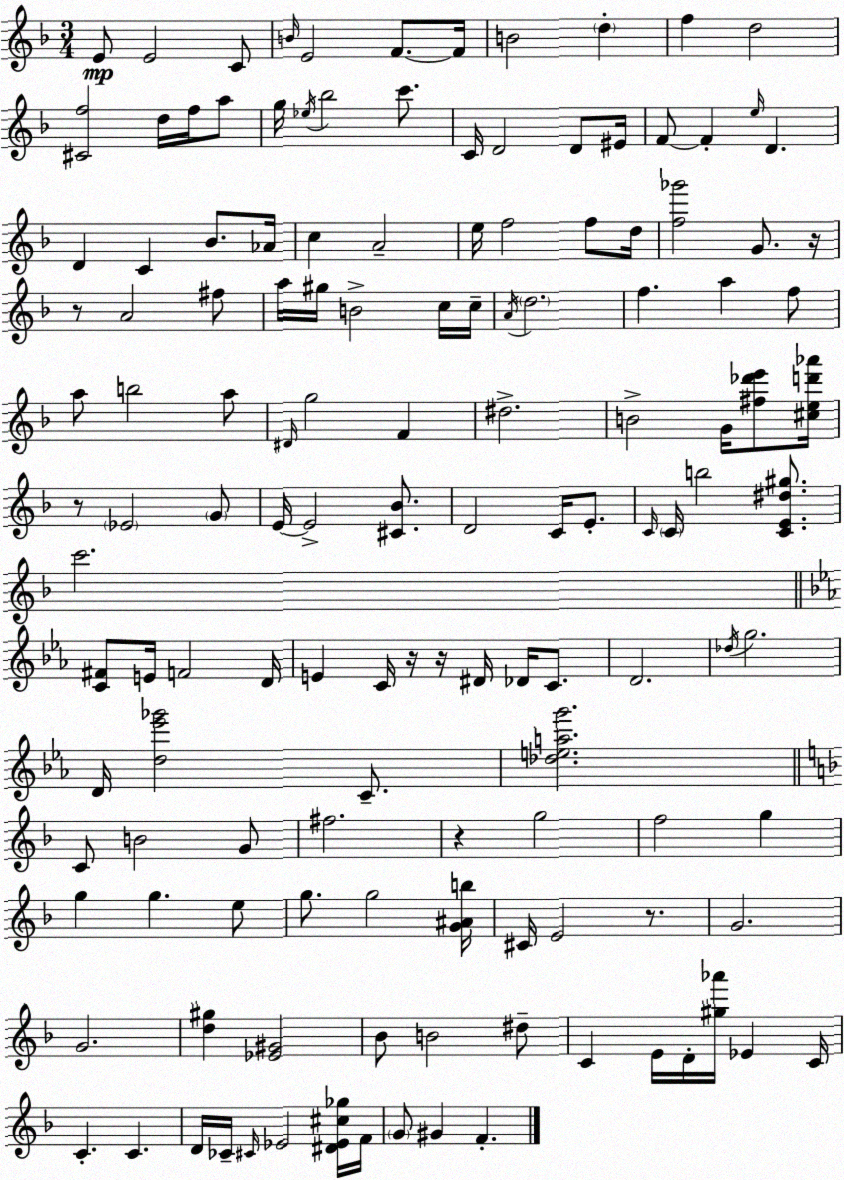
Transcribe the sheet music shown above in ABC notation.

X:1
T:
M:3/4
L:1/8
K:F
!mp!E E4 C | {=B/2} E4 F3/2- F/2 | =B4 .d2 | f2 d4 |
[^Cf]4 d/2 f/2 a | g/2 {/_e/2} b4 c'3/2 | C/2 D4 D ^E/2 | F- .F2 {e/2} D3 |
D2 C2 B3/2 _A/2 | c2 !tenuto!A4 | e/2 f4 f d/2 | [f_g']4 =G3/2 z/2 |
z A4 ^f | a/2 ^g/2 !accent!=B4 c/2 !tenuto!c/2 | {/A/2} d6 | f3 a2 f |
a =b4 a | {^D/2} g4 F2 | !accent!^d6 | !accent!=B4 G/2 [^f_d'e'] [^ce=d'_a']/2 |
z _E4 G | E/2- !accent!E4 [^CB]3/2 | D4 C/2 .E3/2 | {C/2} C/2 =b4 [CE^d^g]3/2 |
c'6 ||
K:Eb
[C^F] =E/2 =F4 D/2 | =E2 C/2 z/2 z/2 ^D/2 _D/2 C3/2 | D6 | {/_d/2} g6 |
D/2 [de'_g']4 !tenuto!C3/2 | [_d=e=ag']6 ||
K:F
C =B4 G | ^f6 | z2 g4 | f4 g2 |
g2 g3 e | g3/2 g4 [G^A=b]/2 | ^C/2 E4 z3/2 | G6 |
G6 | [d^g]2 [_E^G]4 | B =B4 !tenuto!^d | C2 E/2 .D/2 [^g_a']/2 _E2 C/2 |
.C3 C3 | D/2 !tenuto!_C/2 {^C/2} _E4 [^D_E^c_g]/2 F/2 | G ^G2 .F3 |]